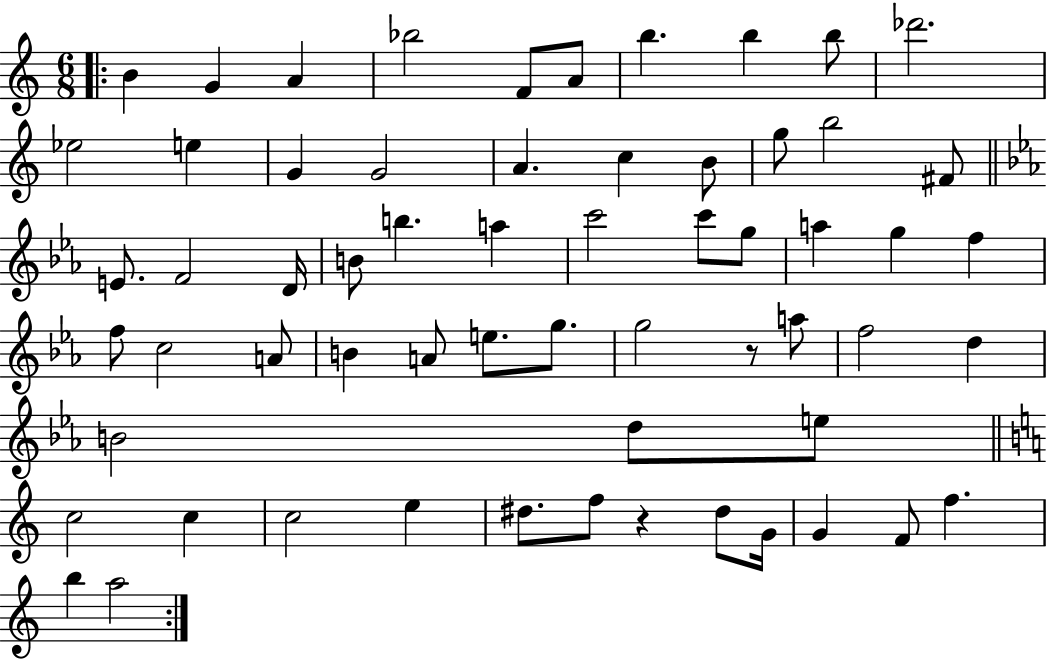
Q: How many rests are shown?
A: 2